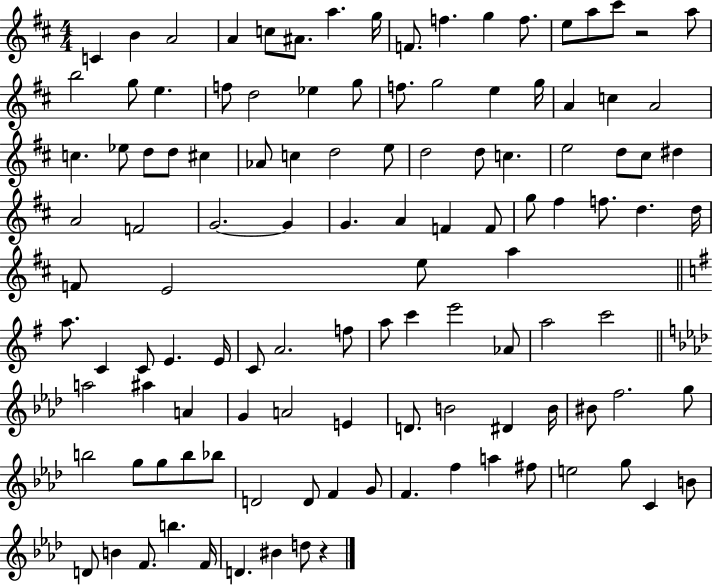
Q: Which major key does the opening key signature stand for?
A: D major